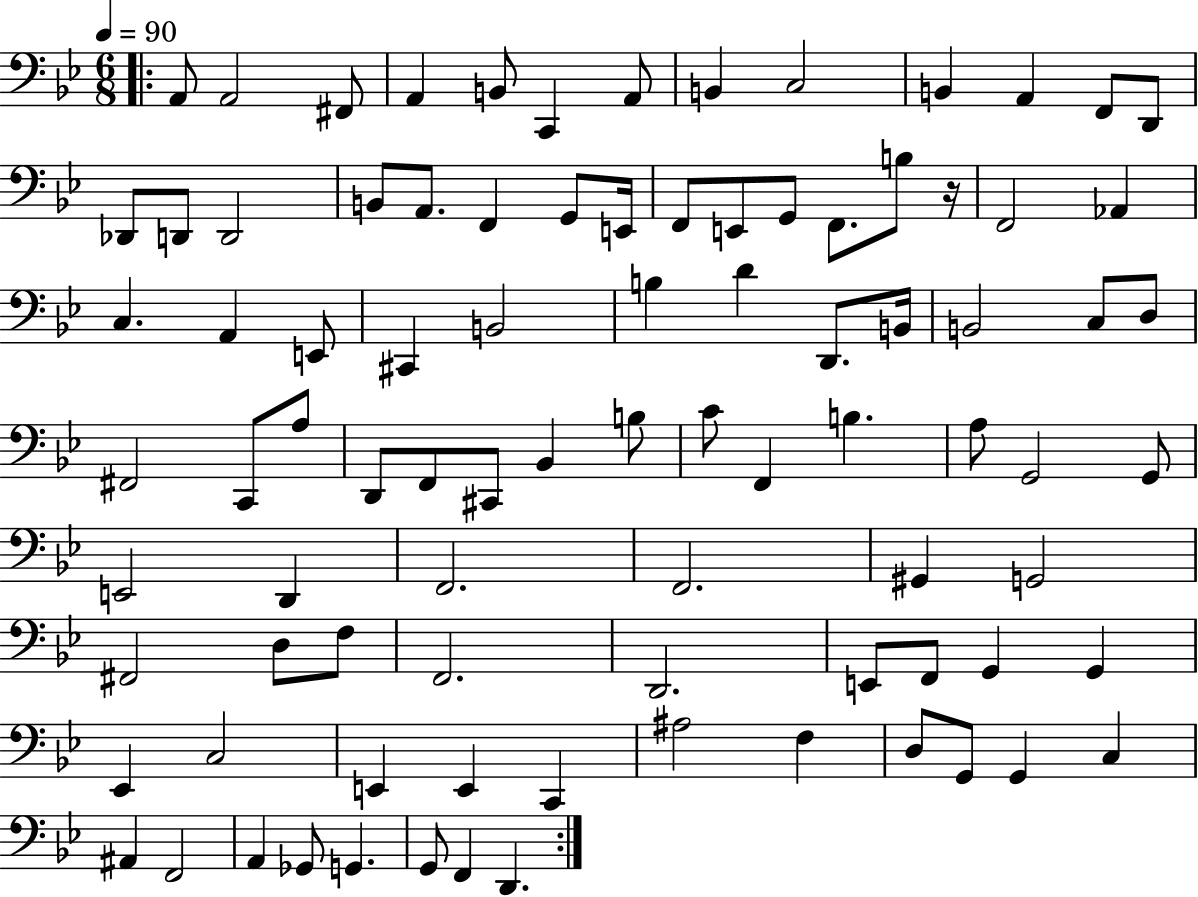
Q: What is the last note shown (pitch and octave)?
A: D2